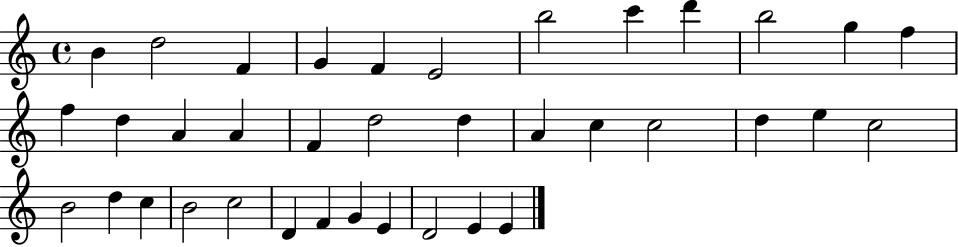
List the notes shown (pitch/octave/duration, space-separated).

B4/q D5/h F4/q G4/q F4/q E4/h B5/h C6/q D6/q B5/h G5/q F5/q F5/q D5/q A4/q A4/q F4/q D5/h D5/q A4/q C5/q C5/h D5/q E5/q C5/h B4/h D5/q C5/q B4/h C5/h D4/q F4/q G4/q E4/q D4/h E4/q E4/q